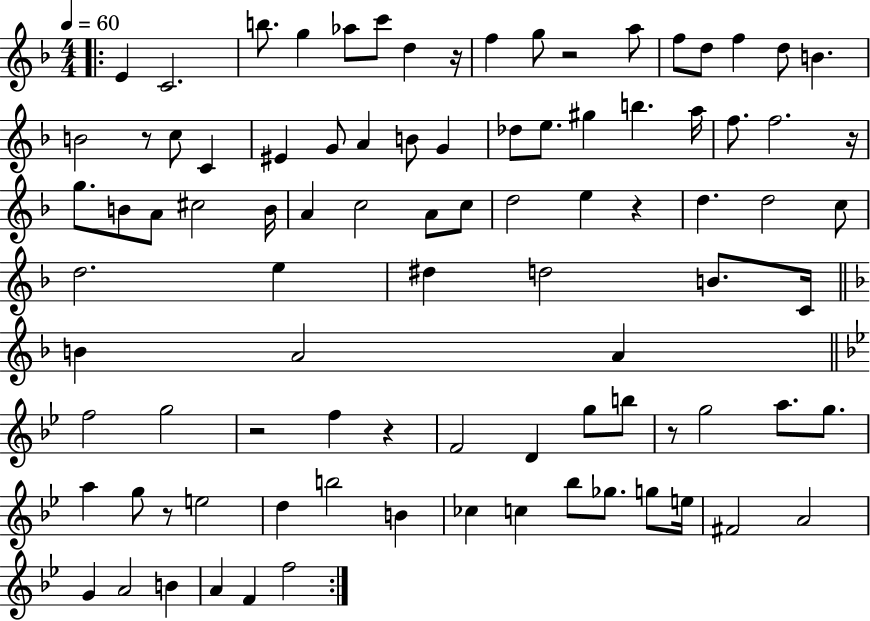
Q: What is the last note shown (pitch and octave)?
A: F5